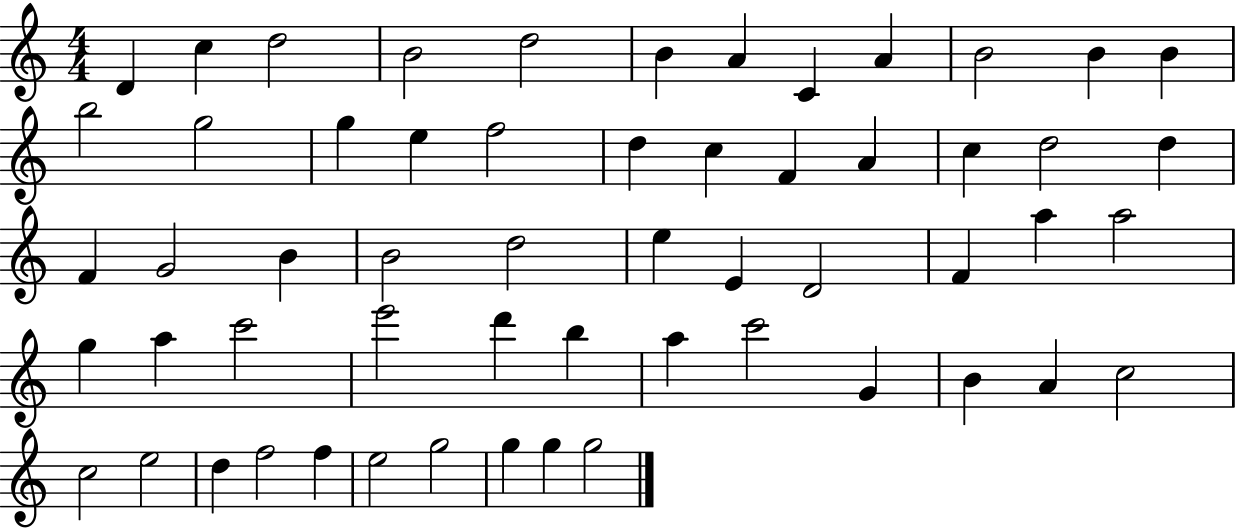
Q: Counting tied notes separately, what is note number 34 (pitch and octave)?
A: A5